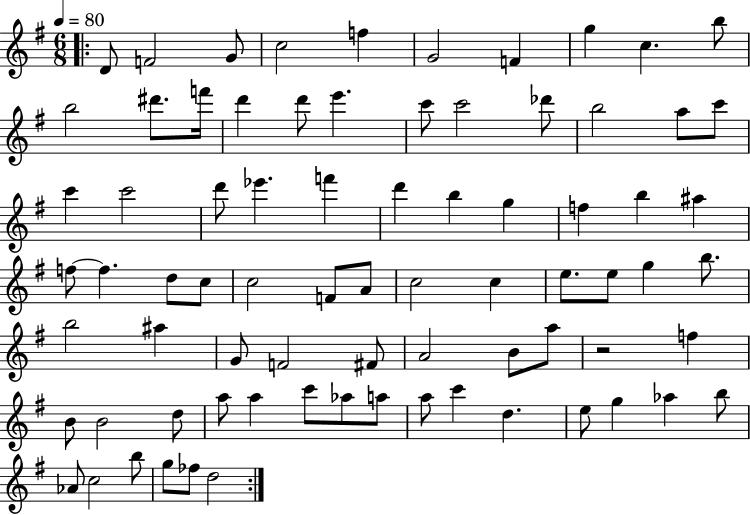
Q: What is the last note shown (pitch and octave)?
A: D5